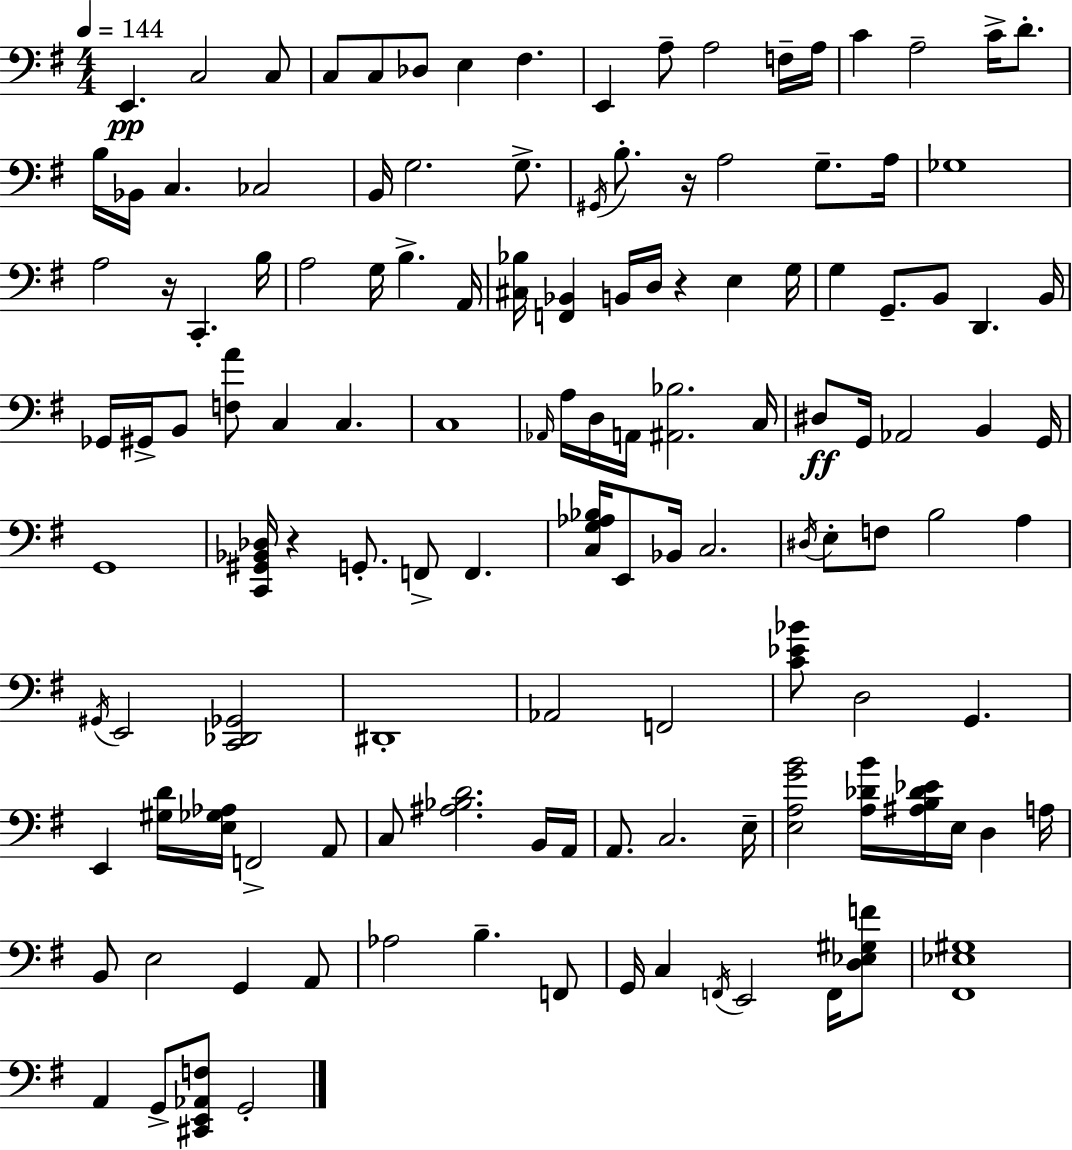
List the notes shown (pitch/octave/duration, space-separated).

E2/q. C3/h C3/e C3/e C3/e Db3/e E3/q F#3/q. E2/q A3/e A3/h F3/s A3/s C4/q A3/h C4/s D4/e. B3/s Bb2/s C3/q. Cb3/h B2/s G3/h. G3/e. {G#2/s} B3/e. R/s A3/h G3/e. A3/s Gb3/w A3/h R/s C2/q. B3/s A3/h G3/s B3/q. A2/s [C#3,Bb3]/s [F2,Bb2]/q B2/s D3/s R/q E3/q G3/s G3/q G2/e. B2/e D2/q. B2/s Gb2/s G#2/s B2/e [F3,A4]/e C3/q C3/q. C3/w {Ab2/s} A3/s D3/s A2/s [A#2,Bb3]/h. C3/s D#3/e G2/s Ab2/h B2/q G2/s G2/w [C2,G#2,Bb2,Db3]/s R/q G2/e. F2/e F2/q. [C3,G3,Ab3,Bb3]/s E2/e Bb2/s C3/h. {D#3/s} E3/e F3/e B3/h A3/q {G#2/s} E2/h [C2,Db2,Gb2]/h D#2/w Ab2/h F2/h [C4,Eb4,Bb4]/e D3/h G2/q. E2/q [G#3,D4]/s [E3,Gb3,Ab3]/s F2/h A2/e C3/e [A#3,Bb3,D4]/h. B2/s A2/s A2/e. C3/h. E3/s [E3,A3,G4,B4]/h [A3,Db4,B4]/s [A#3,B3,Db4,Eb4]/s E3/s D3/q A3/s B2/e E3/h G2/q A2/e Ab3/h B3/q. F2/e G2/s C3/q {F2/s} E2/h F2/s [D3,Eb3,G#3,F4]/e [F#2,Eb3,G#3]/w A2/q G2/e [C#2,E2,Ab2,F3]/e G2/h